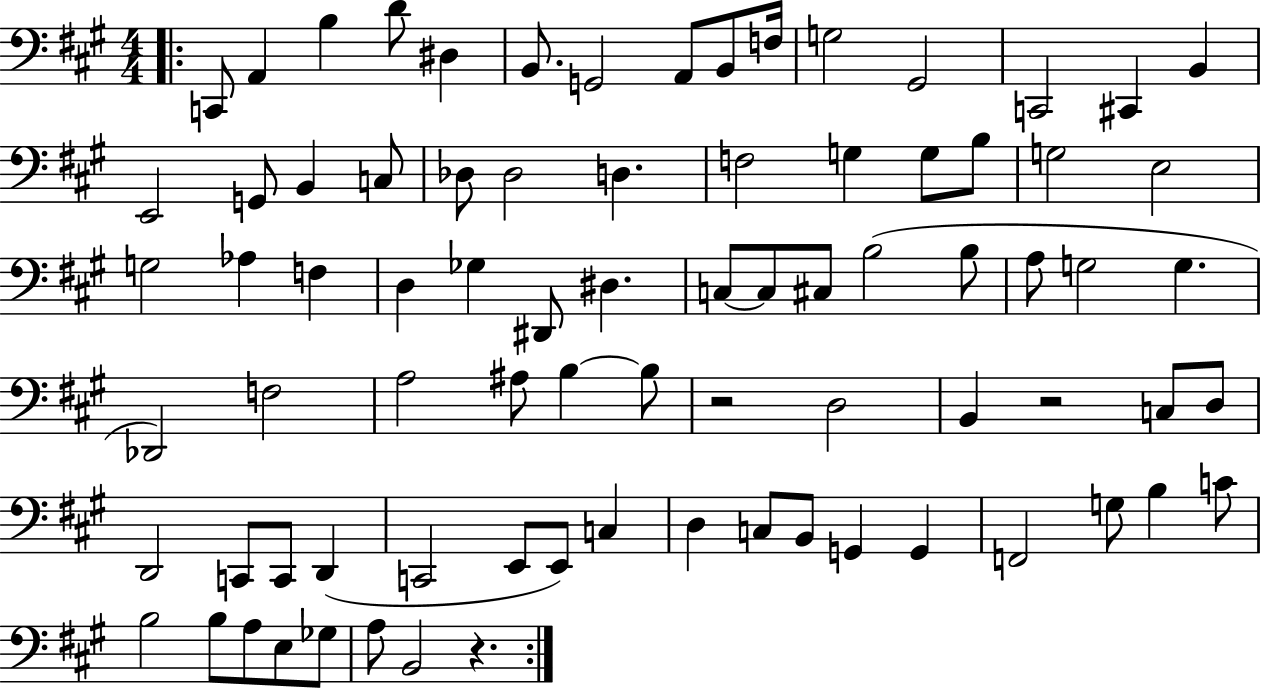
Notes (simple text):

C2/e A2/q B3/q D4/e D#3/q B2/e. G2/h A2/e B2/e F3/s G3/h G#2/h C2/h C#2/q B2/q E2/h G2/e B2/q C3/e Db3/e Db3/h D3/q. F3/h G3/q G3/e B3/e G3/h E3/h G3/h Ab3/q F3/q D3/q Gb3/q D#2/e D#3/q. C3/e C3/e C#3/e B3/h B3/e A3/e G3/h G3/q. Db2/h F3/h A3/h A#3/e B3/q B3/e R/h D3/h B2/q R/h C3/e D3/e D2/h C2/e C2/e D2/q C2/h E2/e E2/e C3/q D3/q C3/e B2/e G2/q G2/q F2/h G3/e B3/q C4/e B3/h B3/e A3/e E3/e Gb3/e A3/e B2/h R/q.